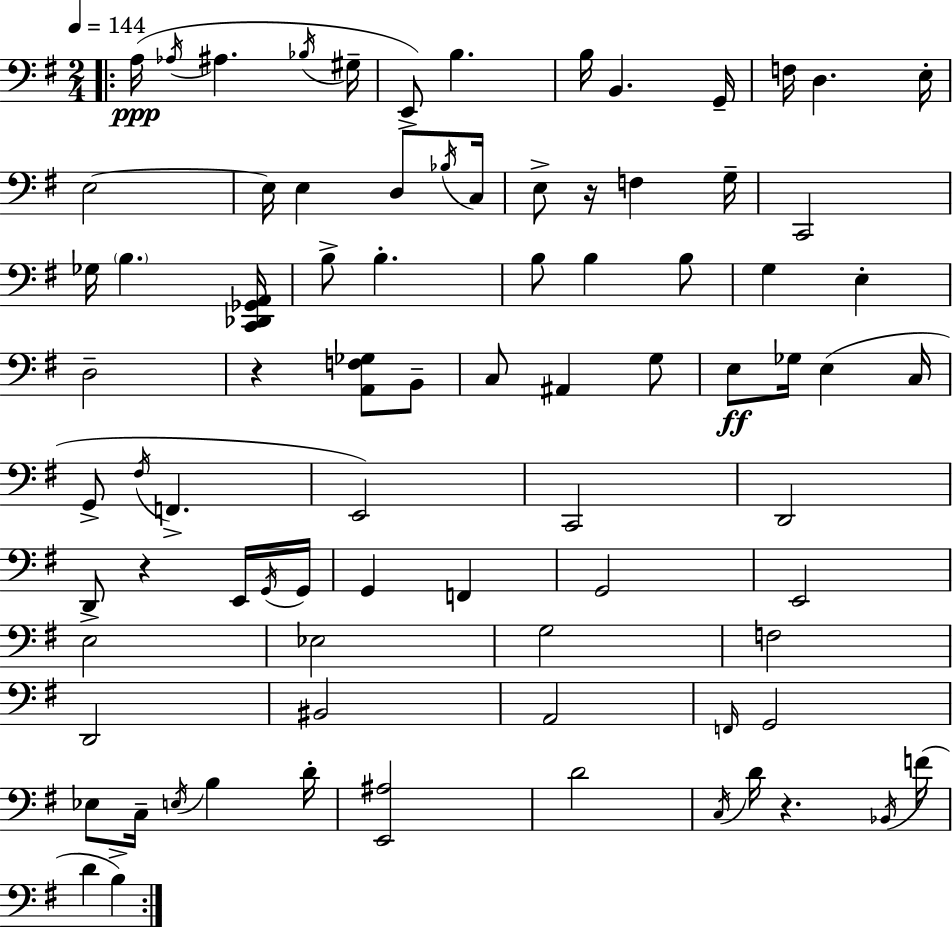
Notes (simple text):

A3/s {Ab3/s} A#3/q. {Bb3/s} G#3/s E2/e B3/q. B3/s B2/q. G2/s F3/s D3/q. E3/s E3/h E3/s E3/q D3/e {Bb3/s} C3/s E3/e R/s F3/q G3/s C2/h Gb3/s B3/q. [C2,Db2,Gb2,A2]/s B3/e B3/q. B3/e B3/q B3/e G3/q E3/q D3/h R/q [A2,F3,Gb3]/e B2/e C3/e A#2/q G3/e E3/e Gb3/s E3/q C3/s G2/e {F#3/s} F2/q. E2/h C2/h D2/h D2/e R/q E2/s {G2/s} G2/s G2/q F2/q G2/h E2/h E3/h Eb3/h G3/h F3/h D2/h B#2/h A2/h {F2/s} G2/h Eb3/e C3/s {E3/s} B3/q D4/s [E2,A#3]/h D4/h {C3/s} D4/s R/q. {Bb2/s} F4/s D4/q B3/q